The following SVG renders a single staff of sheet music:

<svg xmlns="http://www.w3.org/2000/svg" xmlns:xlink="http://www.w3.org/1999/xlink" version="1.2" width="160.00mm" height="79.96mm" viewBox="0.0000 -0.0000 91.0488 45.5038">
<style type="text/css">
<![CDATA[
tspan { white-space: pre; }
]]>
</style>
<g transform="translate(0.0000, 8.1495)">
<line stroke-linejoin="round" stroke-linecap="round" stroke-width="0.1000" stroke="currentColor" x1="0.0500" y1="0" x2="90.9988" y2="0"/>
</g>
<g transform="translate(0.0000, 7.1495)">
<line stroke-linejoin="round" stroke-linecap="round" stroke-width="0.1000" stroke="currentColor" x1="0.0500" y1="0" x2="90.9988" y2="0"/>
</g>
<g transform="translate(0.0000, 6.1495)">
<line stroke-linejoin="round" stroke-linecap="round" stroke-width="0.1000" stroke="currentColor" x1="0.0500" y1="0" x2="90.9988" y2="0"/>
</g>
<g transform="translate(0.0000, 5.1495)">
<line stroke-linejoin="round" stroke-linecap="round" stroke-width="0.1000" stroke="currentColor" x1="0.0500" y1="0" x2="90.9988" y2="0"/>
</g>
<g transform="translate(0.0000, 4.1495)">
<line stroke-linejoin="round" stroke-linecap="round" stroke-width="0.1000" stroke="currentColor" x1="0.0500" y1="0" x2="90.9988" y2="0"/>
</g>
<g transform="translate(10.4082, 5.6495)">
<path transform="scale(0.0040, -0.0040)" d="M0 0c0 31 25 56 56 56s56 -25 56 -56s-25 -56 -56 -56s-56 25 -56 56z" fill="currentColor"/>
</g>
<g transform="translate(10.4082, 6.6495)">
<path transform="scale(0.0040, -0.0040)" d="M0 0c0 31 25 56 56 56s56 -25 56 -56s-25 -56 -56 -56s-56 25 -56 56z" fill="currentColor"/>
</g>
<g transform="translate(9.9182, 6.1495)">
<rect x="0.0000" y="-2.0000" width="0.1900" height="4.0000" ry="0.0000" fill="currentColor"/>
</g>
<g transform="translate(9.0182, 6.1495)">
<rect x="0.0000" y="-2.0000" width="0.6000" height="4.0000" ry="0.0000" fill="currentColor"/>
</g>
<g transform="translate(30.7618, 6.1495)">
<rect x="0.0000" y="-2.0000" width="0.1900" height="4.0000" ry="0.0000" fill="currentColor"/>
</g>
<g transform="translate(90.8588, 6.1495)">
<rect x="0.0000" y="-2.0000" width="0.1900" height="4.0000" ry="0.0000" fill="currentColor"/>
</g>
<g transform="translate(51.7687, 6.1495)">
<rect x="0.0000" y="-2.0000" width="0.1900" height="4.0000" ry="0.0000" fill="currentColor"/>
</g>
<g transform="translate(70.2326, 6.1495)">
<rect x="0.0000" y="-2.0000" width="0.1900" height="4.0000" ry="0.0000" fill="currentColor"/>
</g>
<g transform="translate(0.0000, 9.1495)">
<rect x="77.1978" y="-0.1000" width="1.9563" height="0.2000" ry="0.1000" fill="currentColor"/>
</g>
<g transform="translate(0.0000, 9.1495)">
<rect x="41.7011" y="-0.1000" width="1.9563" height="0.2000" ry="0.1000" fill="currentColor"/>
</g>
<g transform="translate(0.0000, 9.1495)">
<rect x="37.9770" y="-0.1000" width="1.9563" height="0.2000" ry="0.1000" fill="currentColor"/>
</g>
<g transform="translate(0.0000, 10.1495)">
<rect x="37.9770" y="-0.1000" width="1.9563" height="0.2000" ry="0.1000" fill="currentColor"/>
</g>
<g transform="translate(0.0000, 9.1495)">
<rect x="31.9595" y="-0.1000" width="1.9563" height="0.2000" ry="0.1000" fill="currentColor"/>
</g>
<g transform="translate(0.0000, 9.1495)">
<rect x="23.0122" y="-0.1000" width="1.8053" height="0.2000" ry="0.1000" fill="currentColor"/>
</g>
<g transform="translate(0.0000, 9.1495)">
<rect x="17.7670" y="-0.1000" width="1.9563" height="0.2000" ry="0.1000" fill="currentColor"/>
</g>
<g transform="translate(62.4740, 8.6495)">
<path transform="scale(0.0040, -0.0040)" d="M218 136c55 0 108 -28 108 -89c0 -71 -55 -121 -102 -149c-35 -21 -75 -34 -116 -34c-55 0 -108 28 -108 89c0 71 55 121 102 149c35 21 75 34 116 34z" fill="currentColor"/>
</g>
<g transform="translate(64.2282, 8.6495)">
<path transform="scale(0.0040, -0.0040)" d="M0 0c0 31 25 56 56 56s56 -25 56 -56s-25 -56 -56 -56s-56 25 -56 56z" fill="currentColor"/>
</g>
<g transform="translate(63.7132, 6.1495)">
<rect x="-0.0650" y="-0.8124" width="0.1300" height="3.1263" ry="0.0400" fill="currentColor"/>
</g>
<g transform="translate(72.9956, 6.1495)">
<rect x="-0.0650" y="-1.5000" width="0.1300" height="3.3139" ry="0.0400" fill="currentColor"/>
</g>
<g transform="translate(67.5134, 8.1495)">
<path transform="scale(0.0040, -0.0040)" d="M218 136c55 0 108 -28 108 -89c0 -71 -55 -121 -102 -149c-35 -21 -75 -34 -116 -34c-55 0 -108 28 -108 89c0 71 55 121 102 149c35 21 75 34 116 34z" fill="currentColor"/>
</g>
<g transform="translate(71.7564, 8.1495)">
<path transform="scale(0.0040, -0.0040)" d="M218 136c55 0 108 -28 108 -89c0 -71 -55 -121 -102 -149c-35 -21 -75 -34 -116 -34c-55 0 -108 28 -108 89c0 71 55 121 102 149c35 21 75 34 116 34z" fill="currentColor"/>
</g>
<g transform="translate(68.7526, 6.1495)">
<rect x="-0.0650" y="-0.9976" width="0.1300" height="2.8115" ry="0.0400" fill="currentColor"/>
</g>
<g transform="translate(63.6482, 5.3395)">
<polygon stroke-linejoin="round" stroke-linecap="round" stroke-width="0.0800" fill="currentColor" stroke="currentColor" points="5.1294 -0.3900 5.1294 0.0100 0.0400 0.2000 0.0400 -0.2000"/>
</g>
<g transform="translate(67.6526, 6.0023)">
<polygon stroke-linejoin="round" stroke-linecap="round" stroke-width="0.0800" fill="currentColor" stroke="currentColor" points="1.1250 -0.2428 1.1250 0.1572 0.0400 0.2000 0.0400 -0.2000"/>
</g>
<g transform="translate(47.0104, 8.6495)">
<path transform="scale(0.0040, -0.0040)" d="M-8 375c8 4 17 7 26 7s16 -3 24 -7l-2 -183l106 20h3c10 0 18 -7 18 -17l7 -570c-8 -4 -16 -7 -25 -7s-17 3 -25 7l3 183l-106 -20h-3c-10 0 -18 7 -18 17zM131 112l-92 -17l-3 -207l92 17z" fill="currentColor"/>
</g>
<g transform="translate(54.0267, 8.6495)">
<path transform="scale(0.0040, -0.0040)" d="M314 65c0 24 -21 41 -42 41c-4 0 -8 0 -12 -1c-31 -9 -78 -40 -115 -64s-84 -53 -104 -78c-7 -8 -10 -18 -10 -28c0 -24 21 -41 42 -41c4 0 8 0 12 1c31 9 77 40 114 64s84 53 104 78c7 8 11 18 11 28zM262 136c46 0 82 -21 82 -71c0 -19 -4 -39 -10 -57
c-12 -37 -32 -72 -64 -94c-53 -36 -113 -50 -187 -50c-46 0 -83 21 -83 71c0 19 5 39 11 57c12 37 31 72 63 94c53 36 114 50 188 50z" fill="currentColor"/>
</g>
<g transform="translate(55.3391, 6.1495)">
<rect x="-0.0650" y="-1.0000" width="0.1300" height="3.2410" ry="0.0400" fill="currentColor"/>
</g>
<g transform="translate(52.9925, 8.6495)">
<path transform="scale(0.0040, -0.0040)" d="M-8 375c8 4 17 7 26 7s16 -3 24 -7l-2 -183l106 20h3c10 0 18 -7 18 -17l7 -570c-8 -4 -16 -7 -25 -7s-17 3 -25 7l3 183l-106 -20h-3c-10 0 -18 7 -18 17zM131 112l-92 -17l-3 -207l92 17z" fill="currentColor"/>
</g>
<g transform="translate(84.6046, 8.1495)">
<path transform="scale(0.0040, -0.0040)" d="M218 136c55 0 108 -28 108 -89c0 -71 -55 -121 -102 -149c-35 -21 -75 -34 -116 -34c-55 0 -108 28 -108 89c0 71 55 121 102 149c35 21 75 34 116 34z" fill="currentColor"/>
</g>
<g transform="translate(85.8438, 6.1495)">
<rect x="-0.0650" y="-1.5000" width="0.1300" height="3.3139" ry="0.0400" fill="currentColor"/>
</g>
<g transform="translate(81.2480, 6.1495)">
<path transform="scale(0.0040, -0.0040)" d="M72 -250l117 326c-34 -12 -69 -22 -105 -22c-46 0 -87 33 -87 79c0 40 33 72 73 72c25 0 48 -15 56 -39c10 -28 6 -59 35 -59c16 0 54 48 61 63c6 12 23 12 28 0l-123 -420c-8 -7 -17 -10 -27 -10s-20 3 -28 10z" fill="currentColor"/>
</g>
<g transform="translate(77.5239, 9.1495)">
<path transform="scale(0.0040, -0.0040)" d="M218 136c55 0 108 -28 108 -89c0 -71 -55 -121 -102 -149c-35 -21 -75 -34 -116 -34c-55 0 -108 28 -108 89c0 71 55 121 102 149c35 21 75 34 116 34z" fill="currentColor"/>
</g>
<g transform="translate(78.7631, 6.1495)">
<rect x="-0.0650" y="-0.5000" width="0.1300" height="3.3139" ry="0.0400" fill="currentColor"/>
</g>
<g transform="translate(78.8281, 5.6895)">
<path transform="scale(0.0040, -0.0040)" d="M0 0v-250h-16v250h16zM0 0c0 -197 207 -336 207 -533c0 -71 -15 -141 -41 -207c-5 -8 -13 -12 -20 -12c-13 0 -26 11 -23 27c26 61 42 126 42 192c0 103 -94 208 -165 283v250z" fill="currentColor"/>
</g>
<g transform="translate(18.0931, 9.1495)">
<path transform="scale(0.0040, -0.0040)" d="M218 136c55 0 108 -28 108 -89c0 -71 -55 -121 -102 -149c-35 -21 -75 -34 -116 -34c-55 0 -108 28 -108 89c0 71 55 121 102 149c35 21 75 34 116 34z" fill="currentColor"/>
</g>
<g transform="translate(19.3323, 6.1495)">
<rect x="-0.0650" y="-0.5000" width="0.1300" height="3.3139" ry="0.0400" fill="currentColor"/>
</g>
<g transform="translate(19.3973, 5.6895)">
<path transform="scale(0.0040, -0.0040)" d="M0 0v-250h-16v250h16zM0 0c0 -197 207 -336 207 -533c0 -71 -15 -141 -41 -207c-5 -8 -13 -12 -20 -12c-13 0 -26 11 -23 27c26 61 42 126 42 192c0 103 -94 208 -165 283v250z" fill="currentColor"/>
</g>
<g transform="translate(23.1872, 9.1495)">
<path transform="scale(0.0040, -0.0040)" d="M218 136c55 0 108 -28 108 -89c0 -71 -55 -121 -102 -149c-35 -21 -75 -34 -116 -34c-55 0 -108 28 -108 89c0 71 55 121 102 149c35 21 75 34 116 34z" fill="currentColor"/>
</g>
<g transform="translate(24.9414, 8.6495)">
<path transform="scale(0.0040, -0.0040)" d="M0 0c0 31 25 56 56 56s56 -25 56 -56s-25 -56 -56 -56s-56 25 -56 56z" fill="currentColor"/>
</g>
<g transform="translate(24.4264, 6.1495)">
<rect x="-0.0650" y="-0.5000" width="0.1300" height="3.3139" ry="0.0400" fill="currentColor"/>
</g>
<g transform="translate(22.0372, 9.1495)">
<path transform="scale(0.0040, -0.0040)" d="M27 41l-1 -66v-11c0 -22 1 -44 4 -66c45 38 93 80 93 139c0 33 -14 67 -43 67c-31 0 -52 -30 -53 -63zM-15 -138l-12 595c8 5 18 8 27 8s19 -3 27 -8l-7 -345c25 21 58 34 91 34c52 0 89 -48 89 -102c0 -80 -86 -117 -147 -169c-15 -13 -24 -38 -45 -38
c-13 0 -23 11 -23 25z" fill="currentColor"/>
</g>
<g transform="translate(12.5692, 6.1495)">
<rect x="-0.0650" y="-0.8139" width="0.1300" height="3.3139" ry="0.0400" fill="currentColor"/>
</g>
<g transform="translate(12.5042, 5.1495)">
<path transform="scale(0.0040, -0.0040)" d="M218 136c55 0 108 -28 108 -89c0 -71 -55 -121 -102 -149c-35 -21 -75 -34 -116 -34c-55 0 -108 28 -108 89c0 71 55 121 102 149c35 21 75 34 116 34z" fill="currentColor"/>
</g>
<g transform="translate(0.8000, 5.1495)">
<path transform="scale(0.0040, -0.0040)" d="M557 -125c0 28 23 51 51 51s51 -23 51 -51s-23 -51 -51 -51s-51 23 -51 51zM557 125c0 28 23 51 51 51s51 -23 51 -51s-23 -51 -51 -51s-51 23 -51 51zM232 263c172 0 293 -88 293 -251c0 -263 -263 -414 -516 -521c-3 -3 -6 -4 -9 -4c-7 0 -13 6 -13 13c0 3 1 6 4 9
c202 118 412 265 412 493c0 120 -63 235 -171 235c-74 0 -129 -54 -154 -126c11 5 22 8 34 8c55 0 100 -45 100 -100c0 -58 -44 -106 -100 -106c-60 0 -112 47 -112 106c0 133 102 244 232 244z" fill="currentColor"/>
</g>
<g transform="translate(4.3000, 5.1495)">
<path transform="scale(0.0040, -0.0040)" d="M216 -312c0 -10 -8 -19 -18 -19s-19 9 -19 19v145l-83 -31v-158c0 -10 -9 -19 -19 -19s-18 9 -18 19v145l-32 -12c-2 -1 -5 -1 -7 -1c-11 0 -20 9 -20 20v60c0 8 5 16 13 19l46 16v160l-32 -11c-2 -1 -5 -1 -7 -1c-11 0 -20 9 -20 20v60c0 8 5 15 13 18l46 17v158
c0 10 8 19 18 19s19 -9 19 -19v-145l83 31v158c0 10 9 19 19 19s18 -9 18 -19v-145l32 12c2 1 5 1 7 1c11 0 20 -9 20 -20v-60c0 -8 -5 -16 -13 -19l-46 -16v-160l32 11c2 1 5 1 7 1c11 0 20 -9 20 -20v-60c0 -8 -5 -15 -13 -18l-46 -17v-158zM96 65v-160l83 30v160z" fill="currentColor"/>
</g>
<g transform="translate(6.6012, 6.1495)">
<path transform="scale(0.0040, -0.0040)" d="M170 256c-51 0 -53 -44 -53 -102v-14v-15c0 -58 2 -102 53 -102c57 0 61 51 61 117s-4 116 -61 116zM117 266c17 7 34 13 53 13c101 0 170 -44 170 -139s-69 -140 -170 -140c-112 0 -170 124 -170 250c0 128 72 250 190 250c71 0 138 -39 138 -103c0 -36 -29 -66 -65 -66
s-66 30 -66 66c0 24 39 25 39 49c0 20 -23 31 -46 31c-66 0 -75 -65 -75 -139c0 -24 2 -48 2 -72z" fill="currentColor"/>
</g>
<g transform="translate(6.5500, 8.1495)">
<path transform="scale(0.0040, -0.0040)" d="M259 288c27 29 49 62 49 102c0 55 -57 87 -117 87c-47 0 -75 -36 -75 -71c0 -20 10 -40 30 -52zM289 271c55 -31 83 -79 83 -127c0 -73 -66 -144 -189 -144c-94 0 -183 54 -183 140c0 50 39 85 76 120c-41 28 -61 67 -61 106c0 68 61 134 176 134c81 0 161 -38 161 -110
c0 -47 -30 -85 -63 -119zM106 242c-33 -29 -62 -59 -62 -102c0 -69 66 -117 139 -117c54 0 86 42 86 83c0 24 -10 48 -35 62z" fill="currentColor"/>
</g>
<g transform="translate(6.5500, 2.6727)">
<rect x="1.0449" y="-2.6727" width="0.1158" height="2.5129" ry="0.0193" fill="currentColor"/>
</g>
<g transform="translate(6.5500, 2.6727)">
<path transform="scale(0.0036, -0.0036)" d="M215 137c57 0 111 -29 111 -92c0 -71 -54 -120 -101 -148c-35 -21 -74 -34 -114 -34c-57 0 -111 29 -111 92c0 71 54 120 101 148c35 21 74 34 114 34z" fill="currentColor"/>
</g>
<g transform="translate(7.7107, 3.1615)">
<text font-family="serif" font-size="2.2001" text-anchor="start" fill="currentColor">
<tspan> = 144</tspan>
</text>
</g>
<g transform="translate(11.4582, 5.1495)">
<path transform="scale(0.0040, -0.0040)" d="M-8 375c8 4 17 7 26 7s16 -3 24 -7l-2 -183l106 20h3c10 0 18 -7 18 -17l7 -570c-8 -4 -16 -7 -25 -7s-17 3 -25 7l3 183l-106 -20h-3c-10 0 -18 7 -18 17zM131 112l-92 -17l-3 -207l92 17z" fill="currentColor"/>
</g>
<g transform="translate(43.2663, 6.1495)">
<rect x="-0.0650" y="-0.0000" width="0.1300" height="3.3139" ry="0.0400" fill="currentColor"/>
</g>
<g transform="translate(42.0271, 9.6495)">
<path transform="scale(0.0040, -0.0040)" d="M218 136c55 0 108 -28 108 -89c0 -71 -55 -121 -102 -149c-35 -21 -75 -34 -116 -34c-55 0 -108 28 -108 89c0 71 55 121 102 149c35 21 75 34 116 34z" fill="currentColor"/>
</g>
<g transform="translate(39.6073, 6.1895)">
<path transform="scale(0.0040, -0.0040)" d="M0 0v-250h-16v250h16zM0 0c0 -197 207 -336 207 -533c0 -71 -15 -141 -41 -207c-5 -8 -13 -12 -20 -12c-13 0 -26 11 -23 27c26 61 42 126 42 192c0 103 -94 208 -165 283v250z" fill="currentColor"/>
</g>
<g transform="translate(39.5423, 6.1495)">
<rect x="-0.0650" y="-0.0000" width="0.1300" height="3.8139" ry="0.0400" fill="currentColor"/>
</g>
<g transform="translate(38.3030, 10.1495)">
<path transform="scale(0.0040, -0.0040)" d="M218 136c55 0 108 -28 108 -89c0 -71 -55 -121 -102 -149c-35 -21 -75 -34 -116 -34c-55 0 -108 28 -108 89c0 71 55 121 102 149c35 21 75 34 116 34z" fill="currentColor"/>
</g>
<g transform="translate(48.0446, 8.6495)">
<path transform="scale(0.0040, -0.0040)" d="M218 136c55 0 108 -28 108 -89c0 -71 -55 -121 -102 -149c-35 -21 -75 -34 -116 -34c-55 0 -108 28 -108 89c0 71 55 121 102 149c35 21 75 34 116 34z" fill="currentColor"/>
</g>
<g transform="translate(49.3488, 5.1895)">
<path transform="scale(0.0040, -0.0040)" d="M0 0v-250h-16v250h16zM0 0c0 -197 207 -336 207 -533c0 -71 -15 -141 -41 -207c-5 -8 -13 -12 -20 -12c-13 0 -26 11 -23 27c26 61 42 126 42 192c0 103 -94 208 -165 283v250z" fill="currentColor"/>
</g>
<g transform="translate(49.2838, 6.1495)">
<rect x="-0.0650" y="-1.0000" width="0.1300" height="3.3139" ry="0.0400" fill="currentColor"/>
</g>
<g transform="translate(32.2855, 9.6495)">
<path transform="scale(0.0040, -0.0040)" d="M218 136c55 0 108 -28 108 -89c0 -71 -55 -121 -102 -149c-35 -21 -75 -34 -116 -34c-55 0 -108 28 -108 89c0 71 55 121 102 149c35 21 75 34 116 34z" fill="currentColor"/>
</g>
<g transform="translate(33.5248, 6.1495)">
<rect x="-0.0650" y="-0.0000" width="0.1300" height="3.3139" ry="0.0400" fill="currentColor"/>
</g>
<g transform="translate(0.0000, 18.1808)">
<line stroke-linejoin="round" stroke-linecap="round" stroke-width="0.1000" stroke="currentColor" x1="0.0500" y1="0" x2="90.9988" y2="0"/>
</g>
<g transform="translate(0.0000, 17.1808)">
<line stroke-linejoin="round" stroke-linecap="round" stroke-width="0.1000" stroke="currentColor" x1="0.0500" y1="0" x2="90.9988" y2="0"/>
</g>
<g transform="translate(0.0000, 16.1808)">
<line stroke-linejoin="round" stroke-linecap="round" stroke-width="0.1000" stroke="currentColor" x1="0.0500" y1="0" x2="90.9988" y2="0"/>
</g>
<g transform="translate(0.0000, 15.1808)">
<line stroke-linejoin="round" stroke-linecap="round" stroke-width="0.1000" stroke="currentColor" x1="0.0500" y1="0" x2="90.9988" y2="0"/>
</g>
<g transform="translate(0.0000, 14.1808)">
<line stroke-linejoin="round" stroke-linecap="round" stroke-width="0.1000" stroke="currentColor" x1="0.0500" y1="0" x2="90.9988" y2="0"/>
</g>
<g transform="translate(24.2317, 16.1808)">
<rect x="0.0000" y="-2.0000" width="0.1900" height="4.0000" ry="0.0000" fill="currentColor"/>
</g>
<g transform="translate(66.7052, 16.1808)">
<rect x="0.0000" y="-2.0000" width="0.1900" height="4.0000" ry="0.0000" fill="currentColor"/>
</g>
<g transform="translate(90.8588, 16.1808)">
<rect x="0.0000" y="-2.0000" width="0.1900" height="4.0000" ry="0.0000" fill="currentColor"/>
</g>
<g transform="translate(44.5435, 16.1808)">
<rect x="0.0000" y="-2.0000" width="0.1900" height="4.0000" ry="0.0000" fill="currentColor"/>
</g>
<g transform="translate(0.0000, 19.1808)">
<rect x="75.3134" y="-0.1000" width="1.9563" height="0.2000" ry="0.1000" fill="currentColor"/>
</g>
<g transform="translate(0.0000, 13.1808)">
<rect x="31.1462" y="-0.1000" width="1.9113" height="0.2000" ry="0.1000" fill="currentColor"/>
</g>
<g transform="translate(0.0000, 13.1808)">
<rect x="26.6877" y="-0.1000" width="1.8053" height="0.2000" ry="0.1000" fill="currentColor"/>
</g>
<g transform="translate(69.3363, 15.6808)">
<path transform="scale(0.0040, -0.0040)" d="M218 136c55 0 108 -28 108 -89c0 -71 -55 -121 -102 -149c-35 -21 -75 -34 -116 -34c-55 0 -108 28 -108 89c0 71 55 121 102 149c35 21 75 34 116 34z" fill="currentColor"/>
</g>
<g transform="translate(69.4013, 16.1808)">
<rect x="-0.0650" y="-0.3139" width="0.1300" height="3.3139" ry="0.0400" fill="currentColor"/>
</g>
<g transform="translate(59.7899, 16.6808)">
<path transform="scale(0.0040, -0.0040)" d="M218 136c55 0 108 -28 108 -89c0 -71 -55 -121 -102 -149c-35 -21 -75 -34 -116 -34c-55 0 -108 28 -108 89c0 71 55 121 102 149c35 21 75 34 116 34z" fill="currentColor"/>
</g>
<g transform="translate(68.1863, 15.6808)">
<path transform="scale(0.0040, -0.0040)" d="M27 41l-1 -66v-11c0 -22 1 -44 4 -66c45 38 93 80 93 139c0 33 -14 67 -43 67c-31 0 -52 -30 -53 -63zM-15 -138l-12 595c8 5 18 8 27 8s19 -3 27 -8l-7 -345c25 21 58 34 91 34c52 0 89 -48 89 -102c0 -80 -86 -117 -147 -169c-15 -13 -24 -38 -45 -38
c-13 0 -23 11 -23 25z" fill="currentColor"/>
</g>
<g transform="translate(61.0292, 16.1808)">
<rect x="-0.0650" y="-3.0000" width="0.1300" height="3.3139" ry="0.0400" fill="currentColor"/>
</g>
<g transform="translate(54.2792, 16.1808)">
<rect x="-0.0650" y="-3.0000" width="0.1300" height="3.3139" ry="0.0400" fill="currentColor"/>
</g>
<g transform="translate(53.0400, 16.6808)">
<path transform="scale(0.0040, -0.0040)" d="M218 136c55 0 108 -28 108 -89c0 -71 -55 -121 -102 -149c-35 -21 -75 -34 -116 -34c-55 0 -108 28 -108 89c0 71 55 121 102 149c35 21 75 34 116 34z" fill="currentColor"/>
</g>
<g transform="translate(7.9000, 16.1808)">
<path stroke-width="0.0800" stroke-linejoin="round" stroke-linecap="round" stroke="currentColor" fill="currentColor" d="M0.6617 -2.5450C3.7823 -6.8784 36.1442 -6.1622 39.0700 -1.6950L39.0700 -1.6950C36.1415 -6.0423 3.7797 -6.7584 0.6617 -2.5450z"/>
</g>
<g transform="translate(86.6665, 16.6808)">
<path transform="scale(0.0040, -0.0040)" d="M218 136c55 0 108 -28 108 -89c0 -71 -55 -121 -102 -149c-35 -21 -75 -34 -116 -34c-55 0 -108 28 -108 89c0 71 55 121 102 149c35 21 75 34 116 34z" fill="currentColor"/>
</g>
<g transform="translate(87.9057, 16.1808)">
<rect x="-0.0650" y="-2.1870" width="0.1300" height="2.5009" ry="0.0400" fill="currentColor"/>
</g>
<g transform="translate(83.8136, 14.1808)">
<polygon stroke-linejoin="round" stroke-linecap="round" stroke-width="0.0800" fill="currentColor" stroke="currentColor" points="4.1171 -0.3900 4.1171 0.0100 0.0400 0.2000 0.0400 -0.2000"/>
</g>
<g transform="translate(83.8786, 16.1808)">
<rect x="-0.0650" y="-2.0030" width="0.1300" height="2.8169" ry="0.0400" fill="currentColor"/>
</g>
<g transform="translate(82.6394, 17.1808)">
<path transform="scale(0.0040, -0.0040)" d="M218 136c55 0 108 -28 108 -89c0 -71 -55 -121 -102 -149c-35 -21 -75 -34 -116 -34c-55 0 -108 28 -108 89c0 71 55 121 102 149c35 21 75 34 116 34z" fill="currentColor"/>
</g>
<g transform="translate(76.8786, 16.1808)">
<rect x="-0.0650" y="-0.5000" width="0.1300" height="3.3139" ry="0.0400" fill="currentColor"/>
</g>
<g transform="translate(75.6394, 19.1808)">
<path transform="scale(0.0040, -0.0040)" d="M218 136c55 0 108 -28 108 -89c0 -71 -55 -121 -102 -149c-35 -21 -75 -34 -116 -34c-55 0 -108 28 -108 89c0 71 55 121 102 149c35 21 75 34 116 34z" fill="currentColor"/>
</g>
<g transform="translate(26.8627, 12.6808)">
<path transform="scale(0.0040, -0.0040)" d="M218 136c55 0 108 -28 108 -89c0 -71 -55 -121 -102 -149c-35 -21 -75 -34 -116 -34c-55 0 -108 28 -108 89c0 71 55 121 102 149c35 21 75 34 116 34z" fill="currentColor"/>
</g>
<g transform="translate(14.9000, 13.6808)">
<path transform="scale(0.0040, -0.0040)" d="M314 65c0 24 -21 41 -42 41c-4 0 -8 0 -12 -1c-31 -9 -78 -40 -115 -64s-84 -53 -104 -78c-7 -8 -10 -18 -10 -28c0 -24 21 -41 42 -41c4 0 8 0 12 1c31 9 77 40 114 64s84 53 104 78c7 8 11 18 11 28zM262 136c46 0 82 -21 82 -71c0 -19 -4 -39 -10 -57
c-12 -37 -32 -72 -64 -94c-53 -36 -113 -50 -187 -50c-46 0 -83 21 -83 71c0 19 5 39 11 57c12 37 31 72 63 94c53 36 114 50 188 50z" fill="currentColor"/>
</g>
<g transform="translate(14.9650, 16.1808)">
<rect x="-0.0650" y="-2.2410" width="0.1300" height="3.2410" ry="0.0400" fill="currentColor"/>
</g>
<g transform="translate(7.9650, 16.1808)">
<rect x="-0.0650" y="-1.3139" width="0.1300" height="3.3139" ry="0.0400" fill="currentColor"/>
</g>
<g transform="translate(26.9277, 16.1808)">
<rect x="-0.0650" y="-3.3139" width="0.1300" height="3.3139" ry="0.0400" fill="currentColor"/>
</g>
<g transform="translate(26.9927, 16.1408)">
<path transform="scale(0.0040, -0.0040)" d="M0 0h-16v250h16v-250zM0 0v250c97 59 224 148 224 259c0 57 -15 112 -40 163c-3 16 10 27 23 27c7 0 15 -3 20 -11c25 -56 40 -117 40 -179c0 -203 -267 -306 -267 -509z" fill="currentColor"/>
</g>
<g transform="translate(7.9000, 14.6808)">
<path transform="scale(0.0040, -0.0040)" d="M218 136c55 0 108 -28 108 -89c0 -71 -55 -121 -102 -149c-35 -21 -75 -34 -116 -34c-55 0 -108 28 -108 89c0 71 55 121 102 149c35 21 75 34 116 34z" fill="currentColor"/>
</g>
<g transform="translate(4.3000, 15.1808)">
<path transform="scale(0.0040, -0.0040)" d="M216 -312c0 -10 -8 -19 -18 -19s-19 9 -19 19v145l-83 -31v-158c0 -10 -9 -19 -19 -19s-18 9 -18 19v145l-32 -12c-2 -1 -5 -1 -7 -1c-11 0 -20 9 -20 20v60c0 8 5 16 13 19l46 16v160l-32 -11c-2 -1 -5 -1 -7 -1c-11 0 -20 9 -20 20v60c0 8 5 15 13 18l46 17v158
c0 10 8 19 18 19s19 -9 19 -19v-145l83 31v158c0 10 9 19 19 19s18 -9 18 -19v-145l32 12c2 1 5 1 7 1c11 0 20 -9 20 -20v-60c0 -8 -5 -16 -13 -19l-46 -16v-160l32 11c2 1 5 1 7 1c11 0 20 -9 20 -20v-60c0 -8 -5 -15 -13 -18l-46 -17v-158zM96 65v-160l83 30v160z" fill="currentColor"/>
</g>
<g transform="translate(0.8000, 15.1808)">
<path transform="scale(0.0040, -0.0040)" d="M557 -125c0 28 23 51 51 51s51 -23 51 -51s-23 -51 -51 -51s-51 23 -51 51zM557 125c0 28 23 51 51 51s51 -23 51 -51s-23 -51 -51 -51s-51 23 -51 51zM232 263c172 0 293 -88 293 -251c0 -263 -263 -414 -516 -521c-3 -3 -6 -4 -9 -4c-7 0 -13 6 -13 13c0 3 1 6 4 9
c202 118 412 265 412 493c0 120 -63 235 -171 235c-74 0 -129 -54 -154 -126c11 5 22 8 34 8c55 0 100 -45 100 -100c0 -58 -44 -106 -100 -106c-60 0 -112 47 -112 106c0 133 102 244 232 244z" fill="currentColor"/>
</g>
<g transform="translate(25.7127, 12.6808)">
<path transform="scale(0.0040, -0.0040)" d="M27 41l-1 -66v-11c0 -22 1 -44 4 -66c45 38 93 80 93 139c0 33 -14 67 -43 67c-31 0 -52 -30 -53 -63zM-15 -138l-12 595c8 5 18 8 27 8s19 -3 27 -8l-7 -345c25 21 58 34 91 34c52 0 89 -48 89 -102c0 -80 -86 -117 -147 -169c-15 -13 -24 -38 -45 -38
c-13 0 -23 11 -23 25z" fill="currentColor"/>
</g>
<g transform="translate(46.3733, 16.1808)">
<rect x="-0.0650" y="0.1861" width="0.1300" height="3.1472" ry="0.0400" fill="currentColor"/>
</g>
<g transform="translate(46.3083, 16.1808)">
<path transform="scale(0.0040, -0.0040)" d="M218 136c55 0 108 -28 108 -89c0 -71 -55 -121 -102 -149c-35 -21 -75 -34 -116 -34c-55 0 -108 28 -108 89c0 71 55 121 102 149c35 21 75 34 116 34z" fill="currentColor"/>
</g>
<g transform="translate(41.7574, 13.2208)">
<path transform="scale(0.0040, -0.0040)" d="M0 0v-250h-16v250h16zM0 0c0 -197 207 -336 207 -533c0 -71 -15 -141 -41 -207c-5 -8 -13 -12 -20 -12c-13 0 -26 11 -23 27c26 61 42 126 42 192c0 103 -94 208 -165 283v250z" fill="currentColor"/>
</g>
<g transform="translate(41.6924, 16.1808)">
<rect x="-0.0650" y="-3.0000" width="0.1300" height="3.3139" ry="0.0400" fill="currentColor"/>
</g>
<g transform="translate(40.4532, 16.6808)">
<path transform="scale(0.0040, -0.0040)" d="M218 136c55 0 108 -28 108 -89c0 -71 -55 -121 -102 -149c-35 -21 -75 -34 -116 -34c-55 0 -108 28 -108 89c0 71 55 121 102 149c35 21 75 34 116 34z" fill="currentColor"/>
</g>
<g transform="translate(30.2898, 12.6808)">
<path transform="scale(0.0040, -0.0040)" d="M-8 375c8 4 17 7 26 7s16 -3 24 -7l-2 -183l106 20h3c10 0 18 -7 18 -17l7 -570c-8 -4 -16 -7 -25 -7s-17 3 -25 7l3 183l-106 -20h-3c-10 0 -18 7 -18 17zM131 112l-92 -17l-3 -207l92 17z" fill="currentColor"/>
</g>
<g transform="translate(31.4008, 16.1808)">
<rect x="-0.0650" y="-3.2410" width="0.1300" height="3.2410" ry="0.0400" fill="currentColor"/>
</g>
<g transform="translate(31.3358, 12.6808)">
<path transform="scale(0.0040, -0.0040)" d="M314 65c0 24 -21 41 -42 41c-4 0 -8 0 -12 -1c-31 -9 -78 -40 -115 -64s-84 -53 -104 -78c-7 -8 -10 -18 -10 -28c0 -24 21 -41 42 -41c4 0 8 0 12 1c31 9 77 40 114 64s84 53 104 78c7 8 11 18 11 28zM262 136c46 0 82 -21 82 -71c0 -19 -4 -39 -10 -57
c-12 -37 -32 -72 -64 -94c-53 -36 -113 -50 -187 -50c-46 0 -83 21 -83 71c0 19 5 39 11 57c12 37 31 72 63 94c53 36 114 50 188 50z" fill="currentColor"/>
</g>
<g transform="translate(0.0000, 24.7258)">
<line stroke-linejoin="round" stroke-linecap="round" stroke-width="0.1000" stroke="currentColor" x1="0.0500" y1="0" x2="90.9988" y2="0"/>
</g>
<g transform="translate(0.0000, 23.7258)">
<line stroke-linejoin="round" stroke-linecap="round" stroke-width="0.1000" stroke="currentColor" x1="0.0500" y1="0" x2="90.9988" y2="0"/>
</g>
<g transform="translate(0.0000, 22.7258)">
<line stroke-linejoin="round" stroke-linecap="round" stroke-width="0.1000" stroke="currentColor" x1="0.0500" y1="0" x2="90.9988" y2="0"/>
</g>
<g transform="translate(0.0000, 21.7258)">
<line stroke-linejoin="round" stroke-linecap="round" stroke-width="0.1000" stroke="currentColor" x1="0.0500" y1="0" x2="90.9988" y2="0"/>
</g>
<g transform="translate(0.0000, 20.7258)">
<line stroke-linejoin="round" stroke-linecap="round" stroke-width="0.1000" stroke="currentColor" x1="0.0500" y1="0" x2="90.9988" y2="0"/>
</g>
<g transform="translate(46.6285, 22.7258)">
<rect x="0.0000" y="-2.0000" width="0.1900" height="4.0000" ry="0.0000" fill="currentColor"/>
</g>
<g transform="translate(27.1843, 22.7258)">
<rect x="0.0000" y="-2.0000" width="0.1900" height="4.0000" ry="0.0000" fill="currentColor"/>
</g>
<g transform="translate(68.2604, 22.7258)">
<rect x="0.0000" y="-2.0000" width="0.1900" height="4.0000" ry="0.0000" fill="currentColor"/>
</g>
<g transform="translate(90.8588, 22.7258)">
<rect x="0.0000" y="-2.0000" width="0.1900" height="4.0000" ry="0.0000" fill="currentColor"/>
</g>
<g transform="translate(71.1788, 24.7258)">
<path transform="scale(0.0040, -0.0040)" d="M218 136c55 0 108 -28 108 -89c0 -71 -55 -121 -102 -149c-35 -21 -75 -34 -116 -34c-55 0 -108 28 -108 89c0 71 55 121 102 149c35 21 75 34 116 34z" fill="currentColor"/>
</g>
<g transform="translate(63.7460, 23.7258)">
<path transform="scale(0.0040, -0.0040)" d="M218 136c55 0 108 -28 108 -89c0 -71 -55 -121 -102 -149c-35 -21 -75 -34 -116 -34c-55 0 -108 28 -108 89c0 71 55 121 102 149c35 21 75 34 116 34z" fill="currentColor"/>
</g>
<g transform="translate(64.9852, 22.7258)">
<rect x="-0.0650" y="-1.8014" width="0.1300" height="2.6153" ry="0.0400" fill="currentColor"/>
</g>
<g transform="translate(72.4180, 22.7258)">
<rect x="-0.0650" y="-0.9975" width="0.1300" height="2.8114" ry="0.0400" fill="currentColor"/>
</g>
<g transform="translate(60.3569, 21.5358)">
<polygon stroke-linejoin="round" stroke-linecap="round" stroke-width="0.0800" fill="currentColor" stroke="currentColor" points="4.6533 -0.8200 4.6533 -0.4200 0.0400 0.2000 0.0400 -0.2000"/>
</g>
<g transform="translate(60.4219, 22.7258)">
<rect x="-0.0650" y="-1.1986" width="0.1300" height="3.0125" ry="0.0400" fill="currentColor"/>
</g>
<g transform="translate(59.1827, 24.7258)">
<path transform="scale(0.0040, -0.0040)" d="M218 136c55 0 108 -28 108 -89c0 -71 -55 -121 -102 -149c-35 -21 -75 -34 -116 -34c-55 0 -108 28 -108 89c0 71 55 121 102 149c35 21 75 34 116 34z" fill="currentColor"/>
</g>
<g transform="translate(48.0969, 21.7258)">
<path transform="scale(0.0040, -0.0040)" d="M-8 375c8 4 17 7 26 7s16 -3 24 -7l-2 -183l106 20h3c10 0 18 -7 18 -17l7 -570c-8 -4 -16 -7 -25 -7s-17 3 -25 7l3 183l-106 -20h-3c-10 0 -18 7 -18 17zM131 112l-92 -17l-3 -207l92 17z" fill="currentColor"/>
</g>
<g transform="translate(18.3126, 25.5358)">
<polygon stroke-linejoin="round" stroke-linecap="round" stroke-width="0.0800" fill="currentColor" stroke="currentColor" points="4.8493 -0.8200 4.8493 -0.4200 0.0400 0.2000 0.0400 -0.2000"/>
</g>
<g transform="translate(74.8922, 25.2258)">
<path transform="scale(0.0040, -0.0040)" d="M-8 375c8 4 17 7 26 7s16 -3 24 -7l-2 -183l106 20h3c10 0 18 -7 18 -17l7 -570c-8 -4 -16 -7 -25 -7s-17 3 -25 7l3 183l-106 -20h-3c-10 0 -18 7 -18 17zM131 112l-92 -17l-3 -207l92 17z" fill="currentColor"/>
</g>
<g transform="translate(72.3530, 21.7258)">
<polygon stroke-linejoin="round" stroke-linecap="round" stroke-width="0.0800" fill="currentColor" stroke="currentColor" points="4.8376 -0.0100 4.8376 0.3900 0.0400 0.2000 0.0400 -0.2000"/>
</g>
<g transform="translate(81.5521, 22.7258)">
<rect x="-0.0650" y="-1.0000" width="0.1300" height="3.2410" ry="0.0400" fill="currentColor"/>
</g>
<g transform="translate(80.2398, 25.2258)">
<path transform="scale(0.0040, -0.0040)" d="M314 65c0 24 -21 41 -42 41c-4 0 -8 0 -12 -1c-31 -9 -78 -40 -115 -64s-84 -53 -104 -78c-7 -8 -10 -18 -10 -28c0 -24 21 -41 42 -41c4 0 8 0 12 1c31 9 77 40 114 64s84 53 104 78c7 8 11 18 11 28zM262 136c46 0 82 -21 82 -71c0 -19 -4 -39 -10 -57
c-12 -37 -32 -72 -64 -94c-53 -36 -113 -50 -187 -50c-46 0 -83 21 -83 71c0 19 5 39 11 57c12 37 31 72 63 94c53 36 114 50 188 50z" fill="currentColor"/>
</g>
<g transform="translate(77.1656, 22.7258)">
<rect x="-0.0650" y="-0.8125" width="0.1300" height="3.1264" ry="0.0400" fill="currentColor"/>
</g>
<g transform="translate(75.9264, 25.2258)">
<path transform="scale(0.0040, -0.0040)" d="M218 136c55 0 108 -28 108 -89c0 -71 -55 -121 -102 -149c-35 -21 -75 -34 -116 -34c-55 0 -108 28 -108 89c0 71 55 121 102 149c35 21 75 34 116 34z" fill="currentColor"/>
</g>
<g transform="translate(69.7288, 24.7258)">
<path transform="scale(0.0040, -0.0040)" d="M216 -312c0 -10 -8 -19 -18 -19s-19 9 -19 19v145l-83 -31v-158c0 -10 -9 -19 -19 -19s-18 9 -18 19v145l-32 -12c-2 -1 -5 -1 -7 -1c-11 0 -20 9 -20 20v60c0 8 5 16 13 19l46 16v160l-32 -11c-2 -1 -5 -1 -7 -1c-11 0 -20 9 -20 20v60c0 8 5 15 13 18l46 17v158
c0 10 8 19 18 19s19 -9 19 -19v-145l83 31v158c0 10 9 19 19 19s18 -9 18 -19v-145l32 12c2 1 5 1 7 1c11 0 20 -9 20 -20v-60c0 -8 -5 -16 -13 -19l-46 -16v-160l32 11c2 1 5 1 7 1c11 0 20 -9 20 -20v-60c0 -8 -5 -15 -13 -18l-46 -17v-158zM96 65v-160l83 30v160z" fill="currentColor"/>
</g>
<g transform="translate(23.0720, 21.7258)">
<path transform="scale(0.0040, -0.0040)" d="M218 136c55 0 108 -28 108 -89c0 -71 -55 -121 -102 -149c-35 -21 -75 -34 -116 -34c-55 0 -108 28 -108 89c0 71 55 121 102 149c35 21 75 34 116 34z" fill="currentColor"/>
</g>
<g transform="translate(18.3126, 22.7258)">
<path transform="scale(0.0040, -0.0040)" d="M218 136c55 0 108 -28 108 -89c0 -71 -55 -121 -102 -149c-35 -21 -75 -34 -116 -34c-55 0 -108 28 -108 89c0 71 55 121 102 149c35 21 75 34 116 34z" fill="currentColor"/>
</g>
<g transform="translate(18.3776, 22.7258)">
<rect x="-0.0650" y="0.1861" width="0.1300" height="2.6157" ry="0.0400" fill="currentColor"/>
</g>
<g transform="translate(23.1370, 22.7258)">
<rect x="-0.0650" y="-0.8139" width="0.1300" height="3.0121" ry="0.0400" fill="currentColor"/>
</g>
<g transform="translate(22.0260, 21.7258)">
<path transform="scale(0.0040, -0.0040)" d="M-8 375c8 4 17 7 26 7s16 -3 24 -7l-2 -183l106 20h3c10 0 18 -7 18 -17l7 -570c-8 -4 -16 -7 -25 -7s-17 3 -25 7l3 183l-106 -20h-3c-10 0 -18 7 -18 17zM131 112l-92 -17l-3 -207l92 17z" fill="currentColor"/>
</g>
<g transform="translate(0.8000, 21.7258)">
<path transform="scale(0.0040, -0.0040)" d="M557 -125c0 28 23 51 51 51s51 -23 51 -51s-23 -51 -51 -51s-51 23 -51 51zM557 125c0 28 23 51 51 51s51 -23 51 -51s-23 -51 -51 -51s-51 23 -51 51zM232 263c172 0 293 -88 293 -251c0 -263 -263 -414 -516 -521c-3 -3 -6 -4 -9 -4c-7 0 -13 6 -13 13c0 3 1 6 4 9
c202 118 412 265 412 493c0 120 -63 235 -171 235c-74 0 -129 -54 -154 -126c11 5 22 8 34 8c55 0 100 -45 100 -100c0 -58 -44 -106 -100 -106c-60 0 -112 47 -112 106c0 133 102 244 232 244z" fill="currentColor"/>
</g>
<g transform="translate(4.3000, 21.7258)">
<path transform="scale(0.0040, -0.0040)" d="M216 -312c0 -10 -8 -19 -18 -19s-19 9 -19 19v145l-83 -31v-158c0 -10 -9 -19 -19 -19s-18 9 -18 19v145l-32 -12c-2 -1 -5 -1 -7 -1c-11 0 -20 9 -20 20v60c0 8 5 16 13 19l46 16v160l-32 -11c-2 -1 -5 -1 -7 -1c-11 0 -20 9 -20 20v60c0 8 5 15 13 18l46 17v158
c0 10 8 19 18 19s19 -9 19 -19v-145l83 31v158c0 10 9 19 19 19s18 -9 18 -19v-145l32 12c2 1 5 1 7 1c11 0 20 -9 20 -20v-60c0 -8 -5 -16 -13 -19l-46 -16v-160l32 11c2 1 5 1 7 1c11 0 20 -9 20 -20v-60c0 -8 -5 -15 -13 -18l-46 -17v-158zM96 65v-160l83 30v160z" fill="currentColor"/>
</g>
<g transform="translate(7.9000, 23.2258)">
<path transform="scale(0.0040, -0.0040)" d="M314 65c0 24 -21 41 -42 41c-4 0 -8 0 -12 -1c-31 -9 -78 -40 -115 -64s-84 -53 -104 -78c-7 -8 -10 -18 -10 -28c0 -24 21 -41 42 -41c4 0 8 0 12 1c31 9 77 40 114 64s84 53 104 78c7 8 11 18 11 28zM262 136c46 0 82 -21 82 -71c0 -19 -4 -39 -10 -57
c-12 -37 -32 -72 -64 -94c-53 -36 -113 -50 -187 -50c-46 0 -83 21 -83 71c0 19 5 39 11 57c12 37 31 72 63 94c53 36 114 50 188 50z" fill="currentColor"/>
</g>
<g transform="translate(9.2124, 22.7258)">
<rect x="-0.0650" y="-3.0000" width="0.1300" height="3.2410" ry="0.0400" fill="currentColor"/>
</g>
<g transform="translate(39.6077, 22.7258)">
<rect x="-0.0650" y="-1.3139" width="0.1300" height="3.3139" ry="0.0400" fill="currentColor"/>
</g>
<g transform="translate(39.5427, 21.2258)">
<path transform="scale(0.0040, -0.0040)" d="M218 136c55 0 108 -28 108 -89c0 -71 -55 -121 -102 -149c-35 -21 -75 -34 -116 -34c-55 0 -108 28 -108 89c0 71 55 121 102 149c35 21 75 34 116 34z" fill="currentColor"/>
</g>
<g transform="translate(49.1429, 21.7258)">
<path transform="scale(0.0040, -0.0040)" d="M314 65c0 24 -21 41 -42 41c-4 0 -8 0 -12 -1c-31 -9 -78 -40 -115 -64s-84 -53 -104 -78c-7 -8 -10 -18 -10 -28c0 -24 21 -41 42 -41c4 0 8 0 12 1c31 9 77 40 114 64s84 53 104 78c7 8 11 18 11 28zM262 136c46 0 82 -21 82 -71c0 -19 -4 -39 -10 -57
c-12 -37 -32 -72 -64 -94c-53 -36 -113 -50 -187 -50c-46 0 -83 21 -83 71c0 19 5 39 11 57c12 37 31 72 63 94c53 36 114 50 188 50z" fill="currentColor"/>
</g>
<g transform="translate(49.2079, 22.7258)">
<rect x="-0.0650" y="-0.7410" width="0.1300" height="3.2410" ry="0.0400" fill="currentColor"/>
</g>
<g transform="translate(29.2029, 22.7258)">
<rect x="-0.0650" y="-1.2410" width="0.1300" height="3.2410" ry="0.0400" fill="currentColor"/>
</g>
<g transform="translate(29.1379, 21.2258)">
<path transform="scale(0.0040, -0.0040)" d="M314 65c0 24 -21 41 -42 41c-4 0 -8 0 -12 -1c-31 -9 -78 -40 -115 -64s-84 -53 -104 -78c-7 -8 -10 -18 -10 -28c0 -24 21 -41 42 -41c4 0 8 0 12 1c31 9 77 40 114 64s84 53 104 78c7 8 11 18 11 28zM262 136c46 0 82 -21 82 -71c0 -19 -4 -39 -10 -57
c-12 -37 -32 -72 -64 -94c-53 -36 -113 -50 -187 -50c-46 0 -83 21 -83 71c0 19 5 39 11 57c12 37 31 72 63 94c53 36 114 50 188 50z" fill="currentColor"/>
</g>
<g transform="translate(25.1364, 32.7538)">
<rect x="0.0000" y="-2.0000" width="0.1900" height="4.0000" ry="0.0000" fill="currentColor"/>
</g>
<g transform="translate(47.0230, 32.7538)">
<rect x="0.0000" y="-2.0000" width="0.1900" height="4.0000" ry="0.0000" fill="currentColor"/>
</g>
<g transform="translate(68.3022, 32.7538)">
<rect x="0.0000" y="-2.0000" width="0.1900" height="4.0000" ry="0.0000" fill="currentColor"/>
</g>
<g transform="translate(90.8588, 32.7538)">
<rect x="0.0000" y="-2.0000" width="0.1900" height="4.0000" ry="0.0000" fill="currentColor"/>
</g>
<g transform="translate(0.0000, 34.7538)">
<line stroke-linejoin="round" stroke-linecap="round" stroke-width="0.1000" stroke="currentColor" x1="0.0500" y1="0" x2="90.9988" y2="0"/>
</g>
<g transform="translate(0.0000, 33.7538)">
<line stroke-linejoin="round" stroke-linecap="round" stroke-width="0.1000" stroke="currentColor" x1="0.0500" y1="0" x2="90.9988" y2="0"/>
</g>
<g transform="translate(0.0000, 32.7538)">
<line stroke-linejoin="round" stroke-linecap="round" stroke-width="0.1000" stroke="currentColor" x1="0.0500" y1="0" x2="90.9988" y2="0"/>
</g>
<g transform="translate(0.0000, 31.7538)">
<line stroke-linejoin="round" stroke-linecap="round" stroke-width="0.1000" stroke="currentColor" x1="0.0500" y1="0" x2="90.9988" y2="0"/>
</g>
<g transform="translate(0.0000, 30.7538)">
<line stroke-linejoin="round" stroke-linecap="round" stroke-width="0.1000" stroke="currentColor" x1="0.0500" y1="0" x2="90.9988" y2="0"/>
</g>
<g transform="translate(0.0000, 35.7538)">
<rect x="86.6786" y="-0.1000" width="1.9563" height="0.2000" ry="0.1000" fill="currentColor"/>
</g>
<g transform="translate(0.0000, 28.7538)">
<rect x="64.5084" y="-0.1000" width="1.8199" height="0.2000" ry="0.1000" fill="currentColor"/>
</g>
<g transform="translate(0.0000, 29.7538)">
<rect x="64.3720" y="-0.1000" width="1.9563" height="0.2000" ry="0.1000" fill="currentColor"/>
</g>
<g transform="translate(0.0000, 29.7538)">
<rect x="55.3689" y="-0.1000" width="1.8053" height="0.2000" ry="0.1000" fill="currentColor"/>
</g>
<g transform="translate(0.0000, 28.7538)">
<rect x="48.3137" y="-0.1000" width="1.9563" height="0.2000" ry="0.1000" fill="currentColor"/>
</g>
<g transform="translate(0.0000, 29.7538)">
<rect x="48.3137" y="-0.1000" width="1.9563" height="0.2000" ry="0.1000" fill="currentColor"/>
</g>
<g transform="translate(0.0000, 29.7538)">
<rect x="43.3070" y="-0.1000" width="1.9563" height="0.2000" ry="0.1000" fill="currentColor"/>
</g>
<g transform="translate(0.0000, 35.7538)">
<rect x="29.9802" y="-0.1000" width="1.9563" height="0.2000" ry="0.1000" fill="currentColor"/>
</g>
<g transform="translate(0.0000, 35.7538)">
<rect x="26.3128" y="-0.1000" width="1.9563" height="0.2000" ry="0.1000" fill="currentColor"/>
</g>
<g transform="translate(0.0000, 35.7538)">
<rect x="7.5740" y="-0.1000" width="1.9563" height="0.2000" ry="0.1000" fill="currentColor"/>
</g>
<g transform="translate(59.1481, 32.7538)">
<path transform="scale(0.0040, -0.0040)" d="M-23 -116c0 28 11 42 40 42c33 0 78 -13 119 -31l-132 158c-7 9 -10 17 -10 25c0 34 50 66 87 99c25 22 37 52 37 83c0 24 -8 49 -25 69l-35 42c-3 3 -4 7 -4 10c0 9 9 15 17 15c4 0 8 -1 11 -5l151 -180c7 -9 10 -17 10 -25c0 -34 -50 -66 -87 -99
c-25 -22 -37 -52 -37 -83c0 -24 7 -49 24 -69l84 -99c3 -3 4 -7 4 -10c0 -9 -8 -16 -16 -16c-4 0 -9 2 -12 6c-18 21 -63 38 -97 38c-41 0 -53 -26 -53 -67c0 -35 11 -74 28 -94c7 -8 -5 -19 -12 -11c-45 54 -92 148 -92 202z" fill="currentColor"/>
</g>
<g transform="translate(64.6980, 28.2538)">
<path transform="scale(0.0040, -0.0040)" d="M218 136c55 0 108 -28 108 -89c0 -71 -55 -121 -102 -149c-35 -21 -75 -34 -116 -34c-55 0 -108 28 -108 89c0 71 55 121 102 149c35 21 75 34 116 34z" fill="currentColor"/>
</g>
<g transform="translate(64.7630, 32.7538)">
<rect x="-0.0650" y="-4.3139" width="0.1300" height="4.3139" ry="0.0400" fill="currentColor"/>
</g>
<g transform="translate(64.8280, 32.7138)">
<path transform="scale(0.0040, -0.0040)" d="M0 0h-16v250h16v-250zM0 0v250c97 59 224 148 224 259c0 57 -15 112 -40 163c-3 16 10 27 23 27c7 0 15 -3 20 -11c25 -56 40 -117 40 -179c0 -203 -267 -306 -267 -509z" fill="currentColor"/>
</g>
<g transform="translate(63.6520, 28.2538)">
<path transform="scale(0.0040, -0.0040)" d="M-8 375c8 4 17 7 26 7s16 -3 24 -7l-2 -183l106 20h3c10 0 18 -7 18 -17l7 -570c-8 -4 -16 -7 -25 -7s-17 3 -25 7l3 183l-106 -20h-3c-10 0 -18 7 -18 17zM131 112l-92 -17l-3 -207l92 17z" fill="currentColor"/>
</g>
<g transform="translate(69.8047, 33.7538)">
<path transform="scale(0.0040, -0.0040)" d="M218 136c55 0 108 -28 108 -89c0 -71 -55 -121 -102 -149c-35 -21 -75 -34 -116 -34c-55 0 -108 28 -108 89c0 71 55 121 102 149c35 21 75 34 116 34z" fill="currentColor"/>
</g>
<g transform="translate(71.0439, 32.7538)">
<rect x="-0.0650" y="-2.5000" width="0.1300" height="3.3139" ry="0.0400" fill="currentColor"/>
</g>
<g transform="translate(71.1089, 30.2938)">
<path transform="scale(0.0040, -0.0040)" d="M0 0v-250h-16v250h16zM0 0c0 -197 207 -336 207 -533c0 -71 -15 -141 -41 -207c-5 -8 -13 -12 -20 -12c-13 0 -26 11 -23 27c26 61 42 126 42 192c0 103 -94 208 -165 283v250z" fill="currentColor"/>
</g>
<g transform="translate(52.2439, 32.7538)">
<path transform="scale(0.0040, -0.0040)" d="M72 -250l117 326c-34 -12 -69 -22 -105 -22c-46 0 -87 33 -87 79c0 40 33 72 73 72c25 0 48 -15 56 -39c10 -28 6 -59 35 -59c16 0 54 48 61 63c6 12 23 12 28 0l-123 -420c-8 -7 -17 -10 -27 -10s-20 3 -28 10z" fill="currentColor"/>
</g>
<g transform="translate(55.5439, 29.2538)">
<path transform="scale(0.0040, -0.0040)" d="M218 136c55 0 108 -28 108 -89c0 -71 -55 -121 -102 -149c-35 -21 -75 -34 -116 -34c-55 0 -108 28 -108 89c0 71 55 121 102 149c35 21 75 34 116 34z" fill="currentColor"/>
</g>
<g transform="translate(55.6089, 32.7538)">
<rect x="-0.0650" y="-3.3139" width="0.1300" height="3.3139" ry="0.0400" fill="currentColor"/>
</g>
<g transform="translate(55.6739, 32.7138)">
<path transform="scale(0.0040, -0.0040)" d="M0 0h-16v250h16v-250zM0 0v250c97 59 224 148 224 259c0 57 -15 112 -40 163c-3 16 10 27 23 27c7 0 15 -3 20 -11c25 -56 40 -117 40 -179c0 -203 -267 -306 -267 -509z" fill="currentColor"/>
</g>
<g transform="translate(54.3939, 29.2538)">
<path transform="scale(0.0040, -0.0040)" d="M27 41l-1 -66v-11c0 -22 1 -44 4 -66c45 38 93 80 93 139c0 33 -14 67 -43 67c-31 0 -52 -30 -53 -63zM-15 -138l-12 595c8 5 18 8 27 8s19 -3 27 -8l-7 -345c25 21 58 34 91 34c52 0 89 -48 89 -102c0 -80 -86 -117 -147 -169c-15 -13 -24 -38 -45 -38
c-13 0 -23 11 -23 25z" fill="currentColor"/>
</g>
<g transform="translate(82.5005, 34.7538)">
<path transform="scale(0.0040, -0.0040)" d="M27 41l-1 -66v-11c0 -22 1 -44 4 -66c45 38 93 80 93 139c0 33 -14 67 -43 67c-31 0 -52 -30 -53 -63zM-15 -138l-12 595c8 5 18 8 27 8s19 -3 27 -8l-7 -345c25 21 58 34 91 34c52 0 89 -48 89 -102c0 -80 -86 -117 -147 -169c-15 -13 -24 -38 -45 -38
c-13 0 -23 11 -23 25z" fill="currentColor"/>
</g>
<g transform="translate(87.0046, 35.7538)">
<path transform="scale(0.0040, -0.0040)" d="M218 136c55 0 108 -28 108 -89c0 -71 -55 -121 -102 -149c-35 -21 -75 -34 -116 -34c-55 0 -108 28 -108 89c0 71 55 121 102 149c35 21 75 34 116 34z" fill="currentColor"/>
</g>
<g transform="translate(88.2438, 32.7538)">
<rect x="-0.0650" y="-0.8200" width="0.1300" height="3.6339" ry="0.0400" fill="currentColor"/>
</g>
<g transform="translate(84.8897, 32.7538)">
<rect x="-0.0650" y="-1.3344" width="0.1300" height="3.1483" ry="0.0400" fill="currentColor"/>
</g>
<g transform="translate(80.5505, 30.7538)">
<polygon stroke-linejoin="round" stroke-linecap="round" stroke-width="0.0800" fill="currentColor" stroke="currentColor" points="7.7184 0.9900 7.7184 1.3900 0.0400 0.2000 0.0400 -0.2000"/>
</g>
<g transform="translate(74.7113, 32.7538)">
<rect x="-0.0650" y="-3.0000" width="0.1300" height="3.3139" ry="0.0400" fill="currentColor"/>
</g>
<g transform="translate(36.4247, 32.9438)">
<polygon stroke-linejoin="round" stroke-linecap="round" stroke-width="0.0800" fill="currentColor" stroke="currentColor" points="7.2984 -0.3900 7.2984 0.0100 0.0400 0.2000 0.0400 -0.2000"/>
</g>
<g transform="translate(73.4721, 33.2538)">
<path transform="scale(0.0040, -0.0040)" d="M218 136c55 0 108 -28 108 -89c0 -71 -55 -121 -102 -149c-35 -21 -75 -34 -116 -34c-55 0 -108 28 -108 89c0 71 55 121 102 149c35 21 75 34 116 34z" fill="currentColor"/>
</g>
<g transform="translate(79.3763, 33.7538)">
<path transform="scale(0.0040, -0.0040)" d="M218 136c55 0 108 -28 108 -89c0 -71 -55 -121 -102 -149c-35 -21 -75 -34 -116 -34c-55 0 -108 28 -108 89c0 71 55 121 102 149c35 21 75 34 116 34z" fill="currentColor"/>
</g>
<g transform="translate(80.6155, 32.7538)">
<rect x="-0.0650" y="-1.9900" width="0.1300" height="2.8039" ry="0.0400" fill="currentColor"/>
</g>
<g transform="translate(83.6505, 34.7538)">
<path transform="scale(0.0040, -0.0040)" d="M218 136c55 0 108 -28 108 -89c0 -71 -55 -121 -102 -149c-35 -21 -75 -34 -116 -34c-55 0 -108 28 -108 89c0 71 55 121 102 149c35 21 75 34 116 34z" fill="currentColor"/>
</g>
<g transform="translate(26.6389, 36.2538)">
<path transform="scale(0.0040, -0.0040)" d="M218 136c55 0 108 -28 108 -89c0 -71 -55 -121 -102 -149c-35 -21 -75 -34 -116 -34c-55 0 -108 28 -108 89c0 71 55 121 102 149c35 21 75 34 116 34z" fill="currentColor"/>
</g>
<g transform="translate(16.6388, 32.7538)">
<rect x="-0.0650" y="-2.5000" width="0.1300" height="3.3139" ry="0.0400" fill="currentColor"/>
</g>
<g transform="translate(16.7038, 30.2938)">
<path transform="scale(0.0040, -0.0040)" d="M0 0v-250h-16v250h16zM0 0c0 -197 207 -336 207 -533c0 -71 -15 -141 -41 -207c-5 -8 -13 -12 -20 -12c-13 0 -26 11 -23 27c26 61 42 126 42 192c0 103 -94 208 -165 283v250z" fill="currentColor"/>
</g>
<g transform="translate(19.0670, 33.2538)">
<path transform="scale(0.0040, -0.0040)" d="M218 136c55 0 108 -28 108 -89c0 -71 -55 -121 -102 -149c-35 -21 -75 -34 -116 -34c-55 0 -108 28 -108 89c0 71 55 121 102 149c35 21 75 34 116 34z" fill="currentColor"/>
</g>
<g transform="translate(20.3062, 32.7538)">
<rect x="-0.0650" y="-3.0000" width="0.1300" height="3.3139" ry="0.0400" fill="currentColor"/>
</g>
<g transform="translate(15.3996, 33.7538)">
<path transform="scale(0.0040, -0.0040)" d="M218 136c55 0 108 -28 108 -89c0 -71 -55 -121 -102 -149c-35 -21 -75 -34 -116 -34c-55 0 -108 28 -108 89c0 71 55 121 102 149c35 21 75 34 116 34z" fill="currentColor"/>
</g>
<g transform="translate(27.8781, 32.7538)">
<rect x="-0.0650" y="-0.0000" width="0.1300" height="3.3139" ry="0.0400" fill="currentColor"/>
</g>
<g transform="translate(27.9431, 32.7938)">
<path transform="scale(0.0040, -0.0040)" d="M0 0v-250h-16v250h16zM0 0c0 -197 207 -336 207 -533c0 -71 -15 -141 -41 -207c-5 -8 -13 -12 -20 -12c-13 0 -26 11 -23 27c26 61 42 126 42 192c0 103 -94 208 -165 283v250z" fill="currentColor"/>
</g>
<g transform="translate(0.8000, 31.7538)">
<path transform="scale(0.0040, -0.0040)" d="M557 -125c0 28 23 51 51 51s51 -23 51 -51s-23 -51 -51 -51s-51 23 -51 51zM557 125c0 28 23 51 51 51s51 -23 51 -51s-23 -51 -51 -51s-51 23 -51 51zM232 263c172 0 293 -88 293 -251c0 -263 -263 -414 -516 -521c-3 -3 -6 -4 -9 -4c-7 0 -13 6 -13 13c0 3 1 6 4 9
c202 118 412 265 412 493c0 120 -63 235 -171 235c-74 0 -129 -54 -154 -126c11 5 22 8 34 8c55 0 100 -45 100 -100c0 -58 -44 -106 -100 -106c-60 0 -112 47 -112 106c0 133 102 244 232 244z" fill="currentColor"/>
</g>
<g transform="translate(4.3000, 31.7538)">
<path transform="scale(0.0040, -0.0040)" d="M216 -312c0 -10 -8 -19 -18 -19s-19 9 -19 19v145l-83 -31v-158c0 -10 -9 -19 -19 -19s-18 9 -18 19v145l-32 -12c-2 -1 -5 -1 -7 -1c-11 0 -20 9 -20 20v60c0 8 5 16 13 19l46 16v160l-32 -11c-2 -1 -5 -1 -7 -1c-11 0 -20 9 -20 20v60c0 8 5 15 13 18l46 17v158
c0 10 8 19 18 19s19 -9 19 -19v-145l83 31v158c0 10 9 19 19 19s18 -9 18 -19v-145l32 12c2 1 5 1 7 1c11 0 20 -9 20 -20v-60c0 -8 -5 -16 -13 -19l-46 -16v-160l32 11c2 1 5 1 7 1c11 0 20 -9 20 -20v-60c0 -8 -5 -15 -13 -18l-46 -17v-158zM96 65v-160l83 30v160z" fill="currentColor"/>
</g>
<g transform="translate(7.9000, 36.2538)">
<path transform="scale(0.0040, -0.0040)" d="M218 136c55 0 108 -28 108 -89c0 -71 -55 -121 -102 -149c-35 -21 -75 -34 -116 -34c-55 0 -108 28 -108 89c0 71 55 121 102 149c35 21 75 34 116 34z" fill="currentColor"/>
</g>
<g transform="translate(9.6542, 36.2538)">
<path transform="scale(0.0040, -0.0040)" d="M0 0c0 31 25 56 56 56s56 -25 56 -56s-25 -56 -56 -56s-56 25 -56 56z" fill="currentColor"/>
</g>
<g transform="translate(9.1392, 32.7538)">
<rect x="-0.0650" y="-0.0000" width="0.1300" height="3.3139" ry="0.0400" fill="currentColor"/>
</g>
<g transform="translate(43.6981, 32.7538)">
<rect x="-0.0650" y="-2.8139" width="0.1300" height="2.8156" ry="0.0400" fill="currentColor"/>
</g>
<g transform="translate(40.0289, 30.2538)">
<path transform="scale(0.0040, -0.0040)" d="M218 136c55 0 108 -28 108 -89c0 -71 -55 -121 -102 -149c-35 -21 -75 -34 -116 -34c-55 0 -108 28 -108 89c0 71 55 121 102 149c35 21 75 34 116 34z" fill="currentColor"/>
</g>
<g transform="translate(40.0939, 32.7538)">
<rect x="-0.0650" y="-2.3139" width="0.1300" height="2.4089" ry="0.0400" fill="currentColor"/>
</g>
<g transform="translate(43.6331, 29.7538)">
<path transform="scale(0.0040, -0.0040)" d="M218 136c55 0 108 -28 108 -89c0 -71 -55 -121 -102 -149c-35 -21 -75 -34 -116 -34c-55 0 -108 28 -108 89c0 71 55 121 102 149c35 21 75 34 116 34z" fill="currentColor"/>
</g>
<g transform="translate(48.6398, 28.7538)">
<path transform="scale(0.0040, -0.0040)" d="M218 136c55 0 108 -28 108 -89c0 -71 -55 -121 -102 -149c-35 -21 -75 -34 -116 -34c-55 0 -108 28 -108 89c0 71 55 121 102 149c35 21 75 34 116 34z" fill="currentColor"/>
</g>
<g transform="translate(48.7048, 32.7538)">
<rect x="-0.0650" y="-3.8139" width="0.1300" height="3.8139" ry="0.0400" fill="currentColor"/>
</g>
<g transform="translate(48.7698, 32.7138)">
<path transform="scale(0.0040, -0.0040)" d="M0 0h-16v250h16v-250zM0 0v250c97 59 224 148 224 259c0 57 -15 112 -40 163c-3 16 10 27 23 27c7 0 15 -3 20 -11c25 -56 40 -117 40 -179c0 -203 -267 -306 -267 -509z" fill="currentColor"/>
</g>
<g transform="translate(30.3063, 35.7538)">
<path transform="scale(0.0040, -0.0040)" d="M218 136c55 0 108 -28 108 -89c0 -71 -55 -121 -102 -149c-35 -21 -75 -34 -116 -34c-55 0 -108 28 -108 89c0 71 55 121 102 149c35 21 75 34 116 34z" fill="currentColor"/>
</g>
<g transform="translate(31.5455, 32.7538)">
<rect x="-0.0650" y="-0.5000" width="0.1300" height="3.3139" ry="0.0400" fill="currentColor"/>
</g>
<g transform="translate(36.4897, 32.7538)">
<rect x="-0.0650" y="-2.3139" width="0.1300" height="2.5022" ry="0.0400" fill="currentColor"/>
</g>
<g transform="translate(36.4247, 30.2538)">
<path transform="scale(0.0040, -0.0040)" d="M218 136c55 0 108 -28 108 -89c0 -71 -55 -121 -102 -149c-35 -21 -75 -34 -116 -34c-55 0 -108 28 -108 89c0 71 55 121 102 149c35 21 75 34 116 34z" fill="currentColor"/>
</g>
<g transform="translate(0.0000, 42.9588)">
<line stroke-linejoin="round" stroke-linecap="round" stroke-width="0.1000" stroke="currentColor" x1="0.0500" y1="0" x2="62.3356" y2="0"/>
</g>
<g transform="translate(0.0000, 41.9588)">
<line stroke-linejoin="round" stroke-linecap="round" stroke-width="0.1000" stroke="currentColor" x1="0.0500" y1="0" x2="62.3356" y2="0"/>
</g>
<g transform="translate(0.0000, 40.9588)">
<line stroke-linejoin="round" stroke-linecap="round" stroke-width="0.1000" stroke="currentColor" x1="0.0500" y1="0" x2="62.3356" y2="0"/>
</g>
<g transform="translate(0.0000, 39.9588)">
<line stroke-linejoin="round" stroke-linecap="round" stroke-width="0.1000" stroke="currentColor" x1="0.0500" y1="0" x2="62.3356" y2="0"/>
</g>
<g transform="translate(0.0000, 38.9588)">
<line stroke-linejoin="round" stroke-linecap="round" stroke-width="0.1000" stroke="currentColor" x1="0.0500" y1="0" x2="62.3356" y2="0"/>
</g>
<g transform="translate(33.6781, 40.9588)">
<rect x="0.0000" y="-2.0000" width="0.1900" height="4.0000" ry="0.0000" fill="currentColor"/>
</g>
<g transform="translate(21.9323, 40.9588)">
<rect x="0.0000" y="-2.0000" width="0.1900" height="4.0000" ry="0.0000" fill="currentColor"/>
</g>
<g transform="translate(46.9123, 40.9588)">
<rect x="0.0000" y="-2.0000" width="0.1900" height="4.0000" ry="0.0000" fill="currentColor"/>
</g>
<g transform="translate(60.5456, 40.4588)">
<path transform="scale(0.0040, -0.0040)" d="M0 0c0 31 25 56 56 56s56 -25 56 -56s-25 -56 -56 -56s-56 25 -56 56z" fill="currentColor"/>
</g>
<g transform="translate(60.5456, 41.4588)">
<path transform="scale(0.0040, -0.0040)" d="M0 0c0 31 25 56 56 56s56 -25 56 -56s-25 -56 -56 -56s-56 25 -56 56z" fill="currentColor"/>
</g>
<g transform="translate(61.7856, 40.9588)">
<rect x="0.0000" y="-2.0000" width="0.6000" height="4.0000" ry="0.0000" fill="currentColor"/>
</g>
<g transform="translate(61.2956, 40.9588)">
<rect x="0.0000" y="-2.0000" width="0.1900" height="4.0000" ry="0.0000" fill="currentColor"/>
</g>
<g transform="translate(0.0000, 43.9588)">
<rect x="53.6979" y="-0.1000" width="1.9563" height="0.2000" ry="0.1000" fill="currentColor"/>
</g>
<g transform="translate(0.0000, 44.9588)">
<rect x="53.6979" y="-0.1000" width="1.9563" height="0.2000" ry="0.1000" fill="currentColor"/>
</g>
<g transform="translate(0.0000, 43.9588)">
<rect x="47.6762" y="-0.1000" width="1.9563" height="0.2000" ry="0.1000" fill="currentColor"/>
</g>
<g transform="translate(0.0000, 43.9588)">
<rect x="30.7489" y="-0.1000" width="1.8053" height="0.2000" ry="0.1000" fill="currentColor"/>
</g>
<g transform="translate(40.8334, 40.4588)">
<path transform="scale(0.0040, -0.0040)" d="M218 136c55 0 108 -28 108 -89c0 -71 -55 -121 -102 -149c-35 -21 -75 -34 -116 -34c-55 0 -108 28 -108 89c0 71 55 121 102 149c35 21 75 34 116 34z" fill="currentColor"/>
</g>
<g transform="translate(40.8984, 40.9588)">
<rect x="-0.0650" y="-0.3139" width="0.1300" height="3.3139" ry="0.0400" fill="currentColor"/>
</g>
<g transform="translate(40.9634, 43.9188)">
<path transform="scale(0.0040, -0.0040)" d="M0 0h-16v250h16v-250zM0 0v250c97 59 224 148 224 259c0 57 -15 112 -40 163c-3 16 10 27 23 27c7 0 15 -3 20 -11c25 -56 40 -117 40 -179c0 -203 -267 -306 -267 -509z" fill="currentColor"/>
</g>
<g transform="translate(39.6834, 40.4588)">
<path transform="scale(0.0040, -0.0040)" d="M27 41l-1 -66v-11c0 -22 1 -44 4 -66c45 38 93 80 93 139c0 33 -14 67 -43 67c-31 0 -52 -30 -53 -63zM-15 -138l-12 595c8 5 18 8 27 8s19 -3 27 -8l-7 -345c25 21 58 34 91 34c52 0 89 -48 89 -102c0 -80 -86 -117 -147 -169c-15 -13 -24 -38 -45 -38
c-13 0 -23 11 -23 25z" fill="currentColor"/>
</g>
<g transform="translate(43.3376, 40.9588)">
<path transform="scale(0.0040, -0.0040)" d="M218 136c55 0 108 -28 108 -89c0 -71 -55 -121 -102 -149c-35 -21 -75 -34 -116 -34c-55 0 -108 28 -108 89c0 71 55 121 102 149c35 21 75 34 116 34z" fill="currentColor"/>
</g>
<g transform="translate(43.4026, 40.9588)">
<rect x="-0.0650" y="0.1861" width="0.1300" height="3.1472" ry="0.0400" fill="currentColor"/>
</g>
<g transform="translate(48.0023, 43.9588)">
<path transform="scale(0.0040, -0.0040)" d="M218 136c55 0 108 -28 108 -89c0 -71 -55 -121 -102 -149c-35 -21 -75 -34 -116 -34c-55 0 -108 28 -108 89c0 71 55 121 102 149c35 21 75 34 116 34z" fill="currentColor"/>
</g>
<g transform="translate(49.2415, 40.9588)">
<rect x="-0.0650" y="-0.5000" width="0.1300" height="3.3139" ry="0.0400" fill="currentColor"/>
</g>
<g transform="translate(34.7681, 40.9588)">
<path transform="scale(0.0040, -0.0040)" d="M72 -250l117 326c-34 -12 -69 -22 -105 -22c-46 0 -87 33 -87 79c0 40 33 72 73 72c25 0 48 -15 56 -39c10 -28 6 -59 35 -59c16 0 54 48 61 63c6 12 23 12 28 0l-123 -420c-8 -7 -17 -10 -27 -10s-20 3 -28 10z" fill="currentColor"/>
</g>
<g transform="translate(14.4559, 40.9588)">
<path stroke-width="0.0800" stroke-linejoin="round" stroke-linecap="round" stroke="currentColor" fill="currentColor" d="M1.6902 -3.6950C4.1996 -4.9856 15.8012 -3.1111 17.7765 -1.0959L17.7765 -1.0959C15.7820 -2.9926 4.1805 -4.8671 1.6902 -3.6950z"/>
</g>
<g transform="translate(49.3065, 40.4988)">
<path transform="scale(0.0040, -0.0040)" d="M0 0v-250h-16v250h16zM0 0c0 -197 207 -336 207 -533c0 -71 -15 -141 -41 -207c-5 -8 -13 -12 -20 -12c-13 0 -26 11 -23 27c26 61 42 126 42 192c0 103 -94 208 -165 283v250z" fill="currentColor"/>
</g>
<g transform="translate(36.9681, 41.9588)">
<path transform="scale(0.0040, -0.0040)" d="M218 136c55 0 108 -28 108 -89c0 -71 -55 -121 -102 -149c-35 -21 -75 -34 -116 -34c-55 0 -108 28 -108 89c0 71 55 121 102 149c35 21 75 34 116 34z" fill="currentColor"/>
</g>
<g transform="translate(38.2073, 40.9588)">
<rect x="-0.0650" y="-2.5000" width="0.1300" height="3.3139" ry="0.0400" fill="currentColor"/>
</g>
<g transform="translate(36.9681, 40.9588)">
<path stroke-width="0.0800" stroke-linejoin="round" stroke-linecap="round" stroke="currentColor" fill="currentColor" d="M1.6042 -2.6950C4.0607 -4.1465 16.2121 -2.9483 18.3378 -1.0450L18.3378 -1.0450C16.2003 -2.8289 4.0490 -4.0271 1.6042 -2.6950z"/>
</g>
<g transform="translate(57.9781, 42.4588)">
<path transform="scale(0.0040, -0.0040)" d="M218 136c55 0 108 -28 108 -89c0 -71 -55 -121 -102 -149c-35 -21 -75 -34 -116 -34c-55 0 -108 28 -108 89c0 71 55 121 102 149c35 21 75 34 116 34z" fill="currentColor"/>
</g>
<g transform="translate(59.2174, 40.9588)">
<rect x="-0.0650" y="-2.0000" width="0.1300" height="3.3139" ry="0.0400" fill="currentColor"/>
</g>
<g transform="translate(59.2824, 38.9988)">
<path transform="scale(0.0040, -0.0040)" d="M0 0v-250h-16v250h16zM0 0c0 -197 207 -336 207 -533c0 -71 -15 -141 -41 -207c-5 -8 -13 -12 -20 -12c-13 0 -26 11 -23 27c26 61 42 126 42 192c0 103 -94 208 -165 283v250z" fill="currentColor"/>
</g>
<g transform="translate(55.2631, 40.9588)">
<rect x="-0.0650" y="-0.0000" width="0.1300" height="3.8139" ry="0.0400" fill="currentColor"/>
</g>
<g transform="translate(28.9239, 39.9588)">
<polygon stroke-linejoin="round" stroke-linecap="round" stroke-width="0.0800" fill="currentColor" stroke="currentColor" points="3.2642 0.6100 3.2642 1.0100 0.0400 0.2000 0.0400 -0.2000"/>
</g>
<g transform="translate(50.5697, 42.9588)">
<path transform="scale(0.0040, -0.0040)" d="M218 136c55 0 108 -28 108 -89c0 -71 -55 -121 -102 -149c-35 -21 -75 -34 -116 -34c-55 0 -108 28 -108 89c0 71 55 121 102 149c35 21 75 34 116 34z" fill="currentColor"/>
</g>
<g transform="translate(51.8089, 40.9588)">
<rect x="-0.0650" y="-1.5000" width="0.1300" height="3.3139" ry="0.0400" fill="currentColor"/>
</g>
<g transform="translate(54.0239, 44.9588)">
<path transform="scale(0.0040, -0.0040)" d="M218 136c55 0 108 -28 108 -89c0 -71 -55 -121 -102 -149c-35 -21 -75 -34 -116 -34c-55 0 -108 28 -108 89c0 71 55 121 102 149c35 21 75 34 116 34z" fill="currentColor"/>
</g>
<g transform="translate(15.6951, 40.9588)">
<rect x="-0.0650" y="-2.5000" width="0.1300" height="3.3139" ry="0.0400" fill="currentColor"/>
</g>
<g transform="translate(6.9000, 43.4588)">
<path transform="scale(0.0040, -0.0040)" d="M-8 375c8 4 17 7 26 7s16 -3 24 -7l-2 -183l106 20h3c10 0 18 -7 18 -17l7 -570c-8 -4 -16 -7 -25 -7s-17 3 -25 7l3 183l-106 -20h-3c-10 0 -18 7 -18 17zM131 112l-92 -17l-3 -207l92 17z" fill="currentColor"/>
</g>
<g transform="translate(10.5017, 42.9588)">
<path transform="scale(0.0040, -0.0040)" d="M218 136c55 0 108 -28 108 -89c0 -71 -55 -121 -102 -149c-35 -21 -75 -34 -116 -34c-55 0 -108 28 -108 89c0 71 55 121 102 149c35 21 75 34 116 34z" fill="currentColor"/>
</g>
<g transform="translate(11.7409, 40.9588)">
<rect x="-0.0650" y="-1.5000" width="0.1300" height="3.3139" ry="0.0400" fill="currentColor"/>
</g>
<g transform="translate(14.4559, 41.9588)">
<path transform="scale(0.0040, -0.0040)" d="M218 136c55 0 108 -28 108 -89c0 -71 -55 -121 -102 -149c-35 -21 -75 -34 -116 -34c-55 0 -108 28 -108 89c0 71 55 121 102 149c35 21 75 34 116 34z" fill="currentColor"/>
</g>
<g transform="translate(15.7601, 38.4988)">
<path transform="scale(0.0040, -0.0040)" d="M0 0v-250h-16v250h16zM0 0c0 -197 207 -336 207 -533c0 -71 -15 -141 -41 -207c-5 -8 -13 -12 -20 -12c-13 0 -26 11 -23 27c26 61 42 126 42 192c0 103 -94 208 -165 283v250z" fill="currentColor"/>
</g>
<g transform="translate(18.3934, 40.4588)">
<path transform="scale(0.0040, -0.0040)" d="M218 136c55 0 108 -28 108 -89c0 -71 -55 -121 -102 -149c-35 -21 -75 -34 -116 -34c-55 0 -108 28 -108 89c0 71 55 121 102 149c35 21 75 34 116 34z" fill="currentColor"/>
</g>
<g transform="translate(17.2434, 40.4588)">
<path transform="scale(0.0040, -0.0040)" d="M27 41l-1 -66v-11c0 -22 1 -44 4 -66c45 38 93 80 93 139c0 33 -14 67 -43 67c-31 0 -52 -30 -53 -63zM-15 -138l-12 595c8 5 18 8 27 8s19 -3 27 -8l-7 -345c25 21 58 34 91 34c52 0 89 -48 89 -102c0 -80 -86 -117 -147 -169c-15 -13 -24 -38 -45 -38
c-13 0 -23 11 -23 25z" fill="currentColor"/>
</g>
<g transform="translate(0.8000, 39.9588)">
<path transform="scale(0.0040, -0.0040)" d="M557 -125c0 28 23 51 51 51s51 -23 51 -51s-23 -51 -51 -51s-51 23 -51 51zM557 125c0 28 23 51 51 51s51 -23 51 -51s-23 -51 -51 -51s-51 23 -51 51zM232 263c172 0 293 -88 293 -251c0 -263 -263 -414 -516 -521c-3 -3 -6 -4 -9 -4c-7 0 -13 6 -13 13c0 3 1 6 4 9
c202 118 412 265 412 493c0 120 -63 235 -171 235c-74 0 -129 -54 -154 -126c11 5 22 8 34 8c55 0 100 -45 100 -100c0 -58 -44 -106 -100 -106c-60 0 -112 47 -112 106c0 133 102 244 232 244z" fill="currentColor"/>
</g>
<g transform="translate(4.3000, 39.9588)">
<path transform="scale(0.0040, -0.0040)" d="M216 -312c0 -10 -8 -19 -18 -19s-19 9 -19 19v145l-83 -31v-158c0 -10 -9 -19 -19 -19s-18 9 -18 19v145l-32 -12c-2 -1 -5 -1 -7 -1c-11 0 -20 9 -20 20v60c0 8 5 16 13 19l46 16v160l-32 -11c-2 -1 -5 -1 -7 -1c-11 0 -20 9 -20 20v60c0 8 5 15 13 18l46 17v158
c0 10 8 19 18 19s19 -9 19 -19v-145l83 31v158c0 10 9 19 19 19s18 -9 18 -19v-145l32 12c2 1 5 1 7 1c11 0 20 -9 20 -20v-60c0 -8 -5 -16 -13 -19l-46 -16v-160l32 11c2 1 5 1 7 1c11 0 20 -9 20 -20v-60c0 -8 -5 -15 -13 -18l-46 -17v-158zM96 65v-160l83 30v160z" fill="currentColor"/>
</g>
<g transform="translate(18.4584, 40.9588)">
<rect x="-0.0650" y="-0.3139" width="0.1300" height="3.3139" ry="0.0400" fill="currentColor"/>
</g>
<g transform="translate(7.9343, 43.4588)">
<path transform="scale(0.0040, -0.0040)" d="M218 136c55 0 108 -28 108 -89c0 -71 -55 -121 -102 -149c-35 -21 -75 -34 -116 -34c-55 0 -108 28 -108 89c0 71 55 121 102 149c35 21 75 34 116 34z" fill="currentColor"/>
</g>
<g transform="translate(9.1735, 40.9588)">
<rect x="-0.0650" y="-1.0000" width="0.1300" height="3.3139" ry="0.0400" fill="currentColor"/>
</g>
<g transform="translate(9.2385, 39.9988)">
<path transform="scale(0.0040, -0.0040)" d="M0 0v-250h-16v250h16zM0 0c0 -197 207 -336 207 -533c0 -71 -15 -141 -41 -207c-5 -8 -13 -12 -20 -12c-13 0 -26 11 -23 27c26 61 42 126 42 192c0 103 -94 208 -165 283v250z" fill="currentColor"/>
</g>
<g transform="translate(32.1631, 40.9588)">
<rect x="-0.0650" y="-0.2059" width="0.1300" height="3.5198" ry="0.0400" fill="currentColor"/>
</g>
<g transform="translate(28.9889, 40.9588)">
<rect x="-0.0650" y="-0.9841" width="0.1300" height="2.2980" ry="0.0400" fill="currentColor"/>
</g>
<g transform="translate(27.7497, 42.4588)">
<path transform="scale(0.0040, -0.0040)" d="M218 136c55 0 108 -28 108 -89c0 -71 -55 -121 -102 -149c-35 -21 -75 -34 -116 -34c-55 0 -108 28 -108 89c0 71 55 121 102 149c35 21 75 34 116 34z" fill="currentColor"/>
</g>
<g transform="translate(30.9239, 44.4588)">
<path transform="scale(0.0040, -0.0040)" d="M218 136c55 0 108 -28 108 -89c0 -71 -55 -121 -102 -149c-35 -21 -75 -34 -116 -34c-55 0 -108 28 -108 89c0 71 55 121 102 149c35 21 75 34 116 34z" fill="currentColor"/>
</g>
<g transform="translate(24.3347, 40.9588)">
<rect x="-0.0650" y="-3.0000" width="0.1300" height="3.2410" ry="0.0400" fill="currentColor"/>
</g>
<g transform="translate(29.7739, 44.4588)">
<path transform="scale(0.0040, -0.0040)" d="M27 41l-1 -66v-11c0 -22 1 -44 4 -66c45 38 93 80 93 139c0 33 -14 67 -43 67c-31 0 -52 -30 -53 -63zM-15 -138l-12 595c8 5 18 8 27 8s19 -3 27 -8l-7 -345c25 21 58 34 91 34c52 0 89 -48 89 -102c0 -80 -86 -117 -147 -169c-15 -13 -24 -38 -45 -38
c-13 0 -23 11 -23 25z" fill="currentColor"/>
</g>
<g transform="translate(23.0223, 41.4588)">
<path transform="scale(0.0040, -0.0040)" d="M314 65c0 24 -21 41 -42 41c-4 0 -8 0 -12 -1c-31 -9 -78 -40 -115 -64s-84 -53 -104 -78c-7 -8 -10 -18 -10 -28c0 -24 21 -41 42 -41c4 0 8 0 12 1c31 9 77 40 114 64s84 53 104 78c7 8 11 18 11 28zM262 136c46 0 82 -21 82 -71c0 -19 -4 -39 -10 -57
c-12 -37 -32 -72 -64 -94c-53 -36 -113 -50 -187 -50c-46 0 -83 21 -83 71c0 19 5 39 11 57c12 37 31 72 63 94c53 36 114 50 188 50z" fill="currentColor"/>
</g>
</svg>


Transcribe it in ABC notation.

X:1
T:
M:6/8
L:1/8
Q:1/4=144
K:G clef=bass
|: =F,2 E,, _E,,3 | D,,2 C,, D,,2 =F,, | =F,,4 =F,,3/2 G,,/2 | G,,2 E,, z G,,2 |
(G,2 B,4 | _D =D4 C, | D,2) C,2 C,2 | _E,2 =E,,2 B,, C, |
C,4 D, =F, | G,4 G,2 | =F,4 G,, B,, | ^G,, =F,, =F,,4 |
D,,3 B,, C,2 | D,, E,,2 B, B, C | E z _D z2 =F | B,, C,2 B,, _G,, E,, |
=F,, G,,2 (B,, _E,2 | C,4 A,, _D,,) | z (B,,2 _E, D,2 | E,, G,,2 C,,2) A,, :|